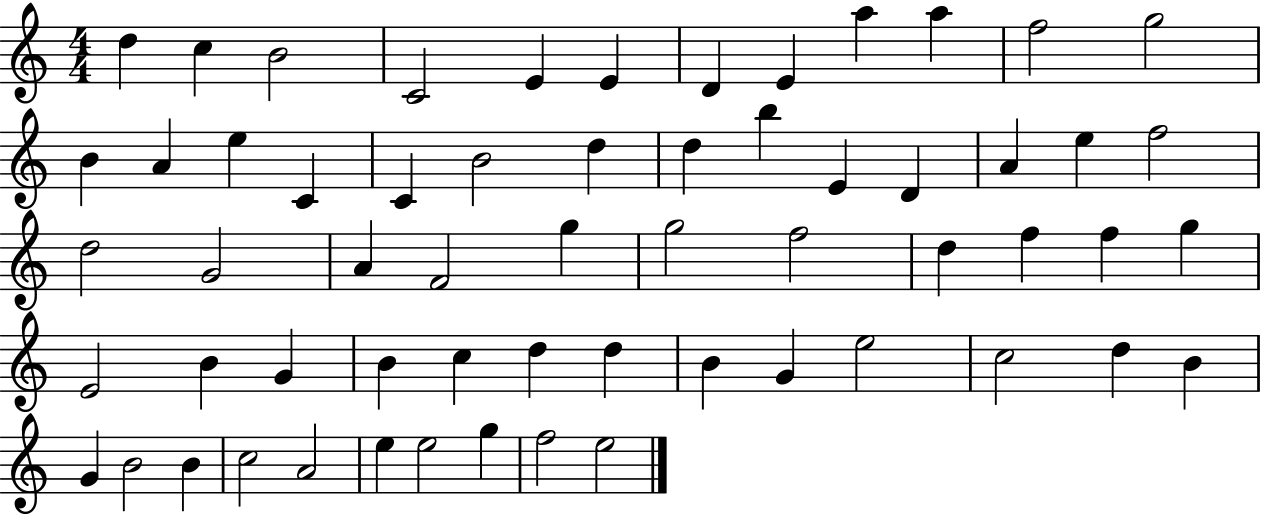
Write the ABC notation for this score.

X:1
T:
M:4/4
L:1/8
K:C
d2 c2 B4 | C4 E2 E2 | D2 E2 a2 a2 | f4 g4 |
B2 A2 e2 C2 | C2 B4 d2 | d2 b2 E2 D2 | A2 e2 f4 |
d4 G4 | A2 F4 g2 | g4 f4 | d2 f2 f2 g2 |
E4 B2 G2 | B2 c2 d2 d2 | B2 G2 e4 | c4 d2 B2 |
G2 B4 B2 | c4 A4 | e2 e4 g2 | f4 e4 |]